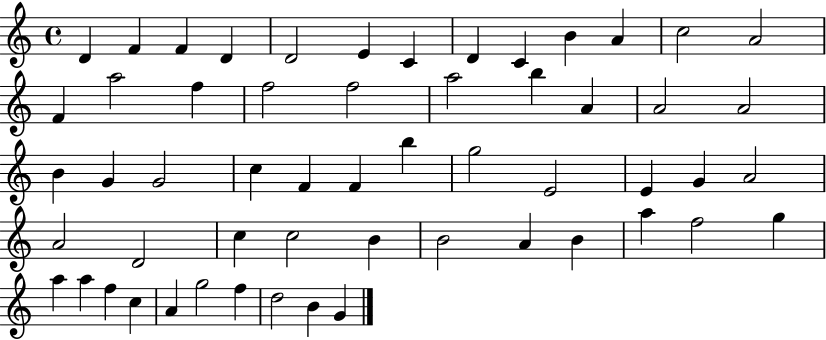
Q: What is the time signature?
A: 4/4